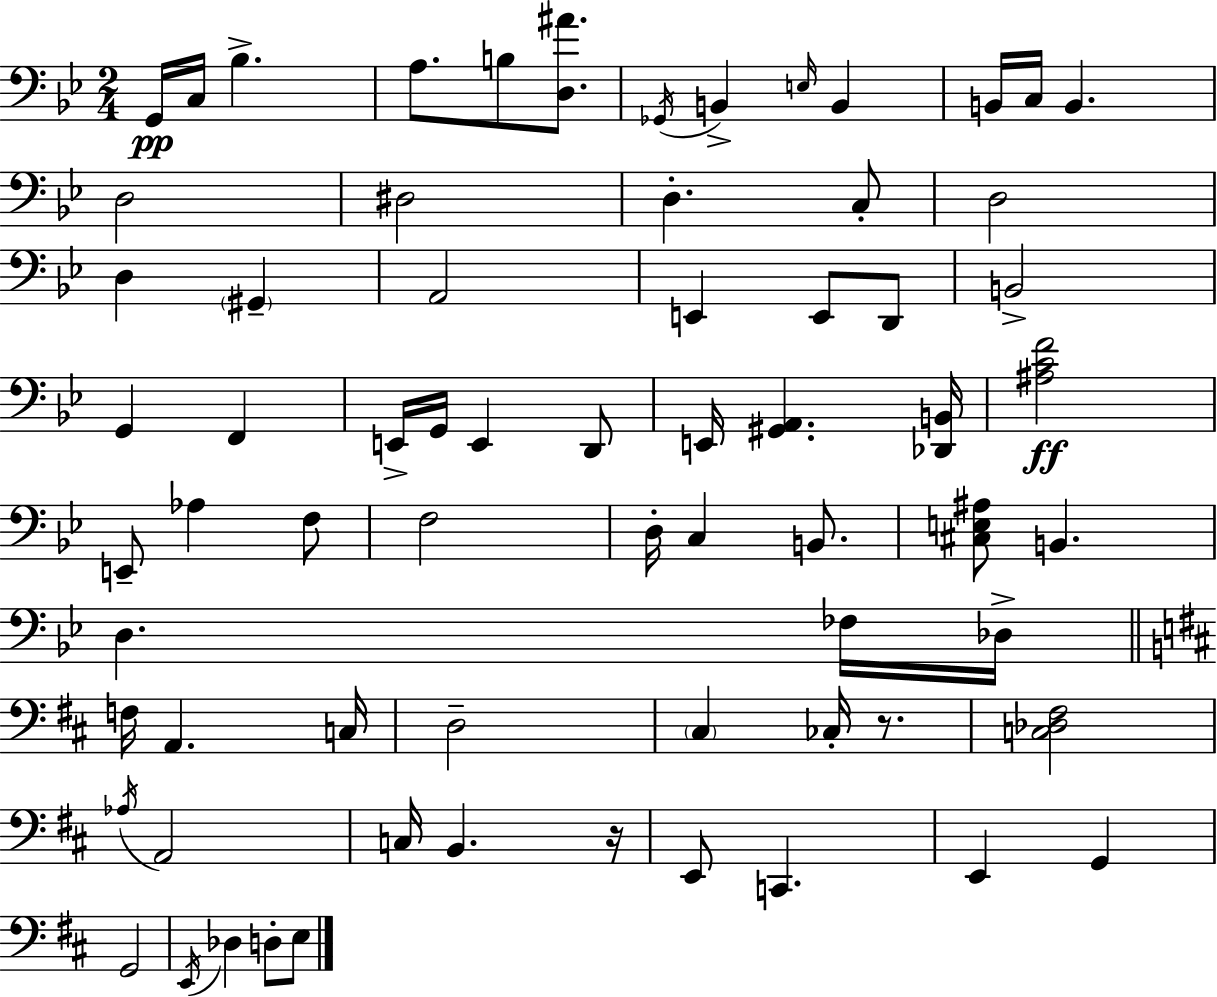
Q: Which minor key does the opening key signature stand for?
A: G minor